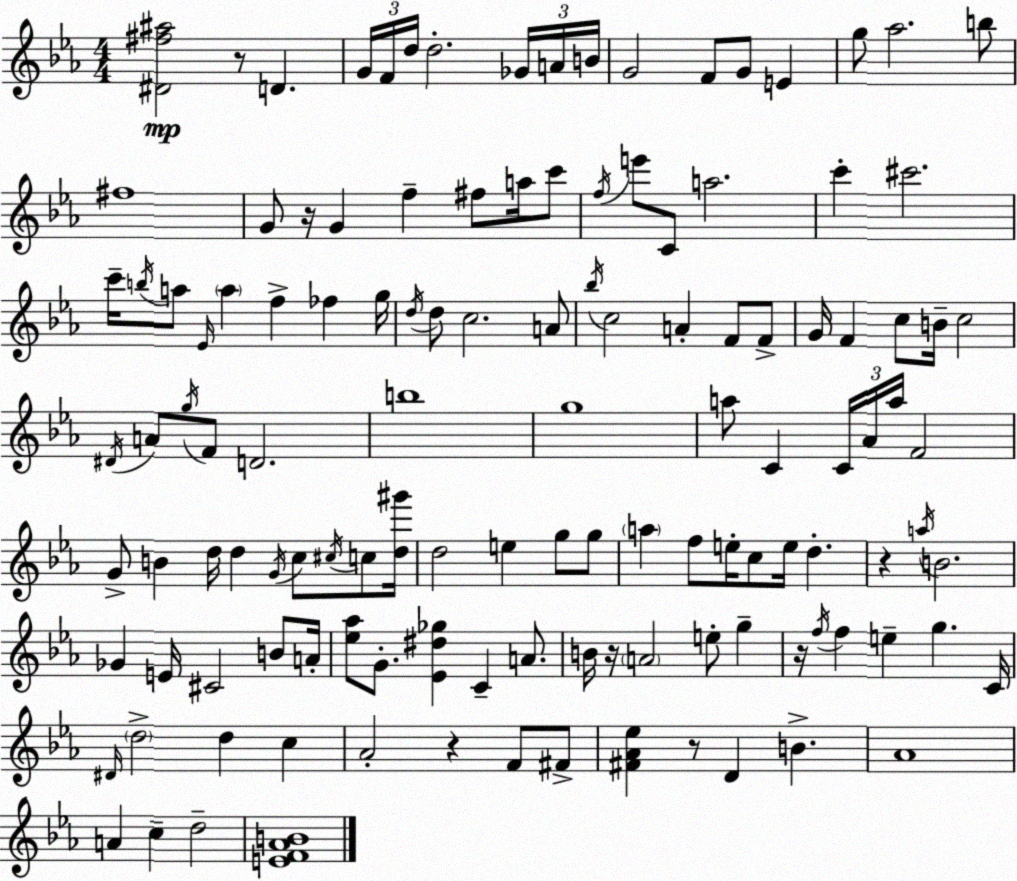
X:1
T:
M:4/4
L:1/8
K:Eb
!mp![^D^f^a]4 z =D3 | (3G/2 F/2 d/2 .d6 (3_G/2 =A/2 =B/2 | G4 F G =E2 | g a6 =b |
^f8 | G z/2 G2 !tenuto!f2 ^f =a/2 c' | {/f/2} =e' C =a6 | .c'2 ^c'6 |
!tenuto!c'/2 {/=b/2} =a {E/2} =a2 !accent!f2 _f2 g/2 | {/d/2} d c6 =A | {/b/2} c4 .=A2 F !accent!F | G/2 F2 c !tenuto!=B/2 c4 |
{/^D/2} =A {/g/2} F =D6 | =b8 | g8 | =a C2 (3C/2 _A/2 =a/2 F4 |
!accent!G =B2 d/2 d2 {/G/2} c {/^c/2} =c [d^g']/2 | d4 =e2 g g | =a2 f .=e/2 c =e/2 .d3 | z2 {/=a/2} =B6 |
_G2 =E/2 ^C4 =B .=A/2 | [ea] .G3/2 [E^d_g]2 !tenuto!C2 =A3/2 | =B/2 z/2 =A4 .=e !tenuto!g2 | z/2 {/f/2} f2 !tenuto!=e2 g3 C/2 |
{^D/2} !accent!=d4 =d2 c2 | .A4 z2 F !accent!^F | [^FAe]2 z D2 !accent!=B3 | A8 |
=A2 !tenuto!c2 !tenuto!d4 | [=EFA=B]8 |]